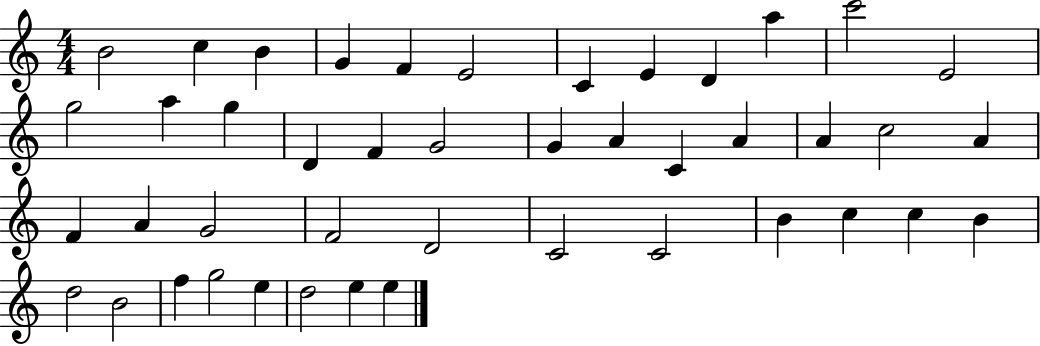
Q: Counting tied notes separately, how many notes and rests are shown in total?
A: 44